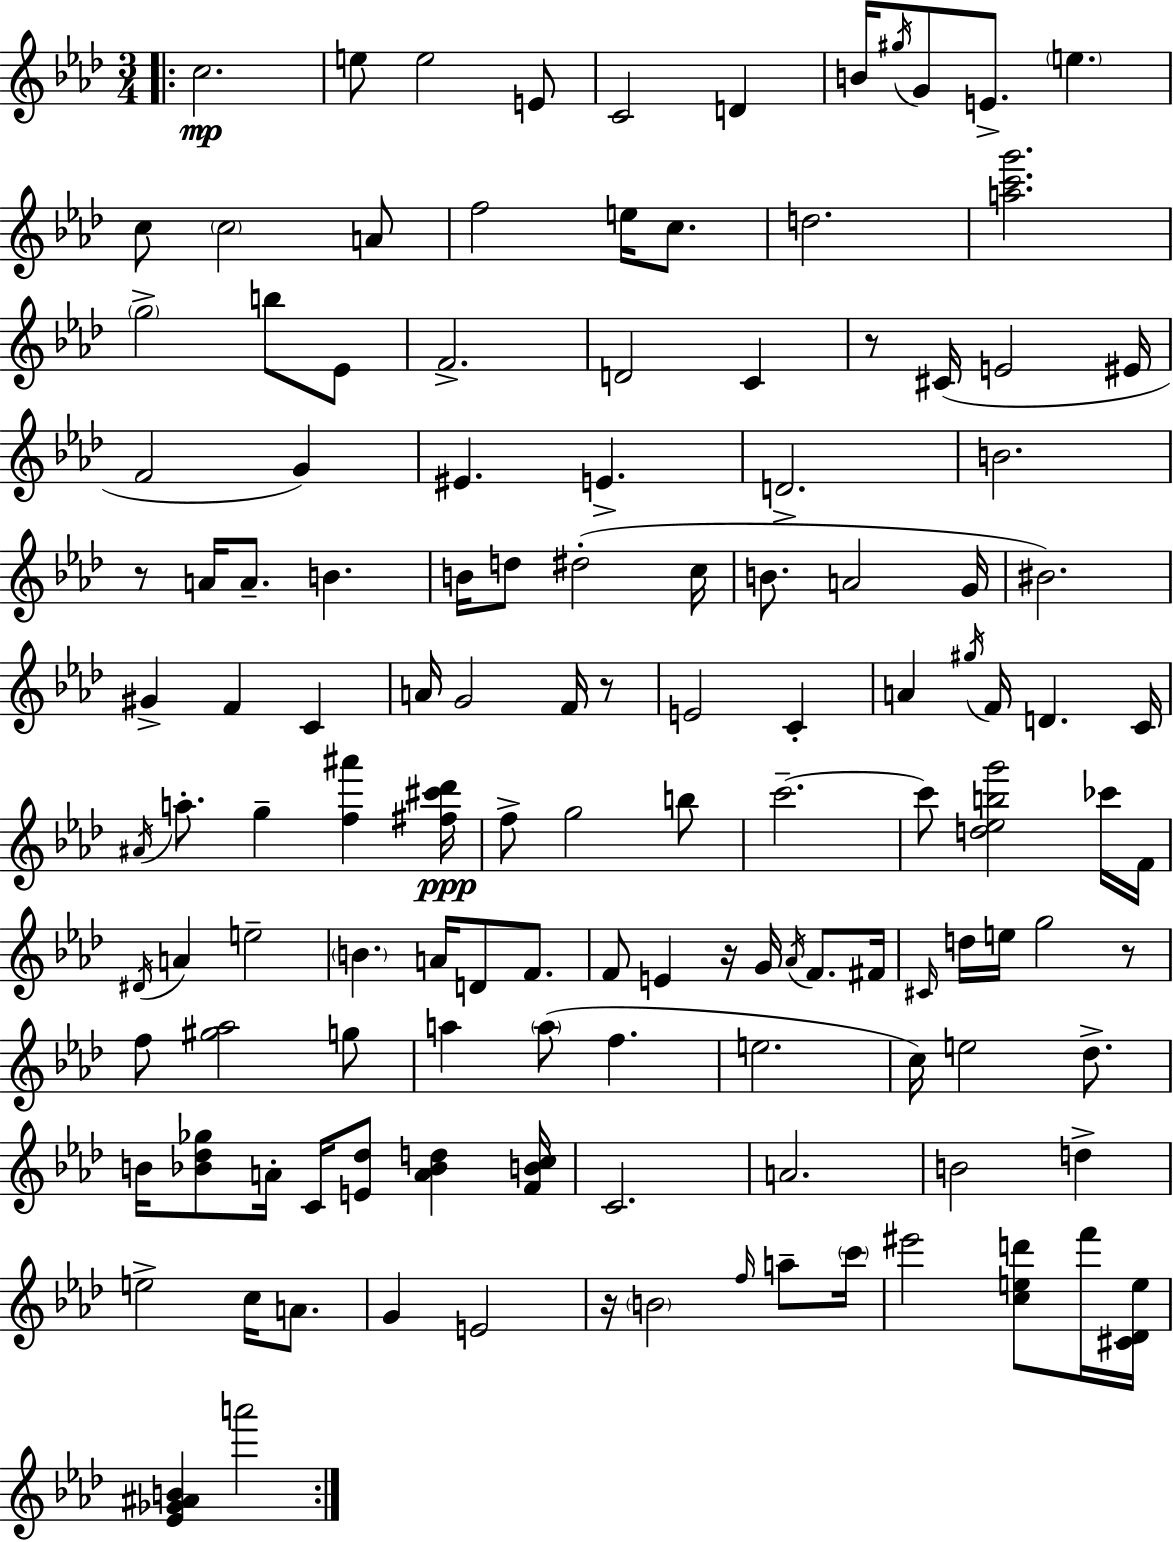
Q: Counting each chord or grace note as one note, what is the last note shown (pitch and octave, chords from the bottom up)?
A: A6